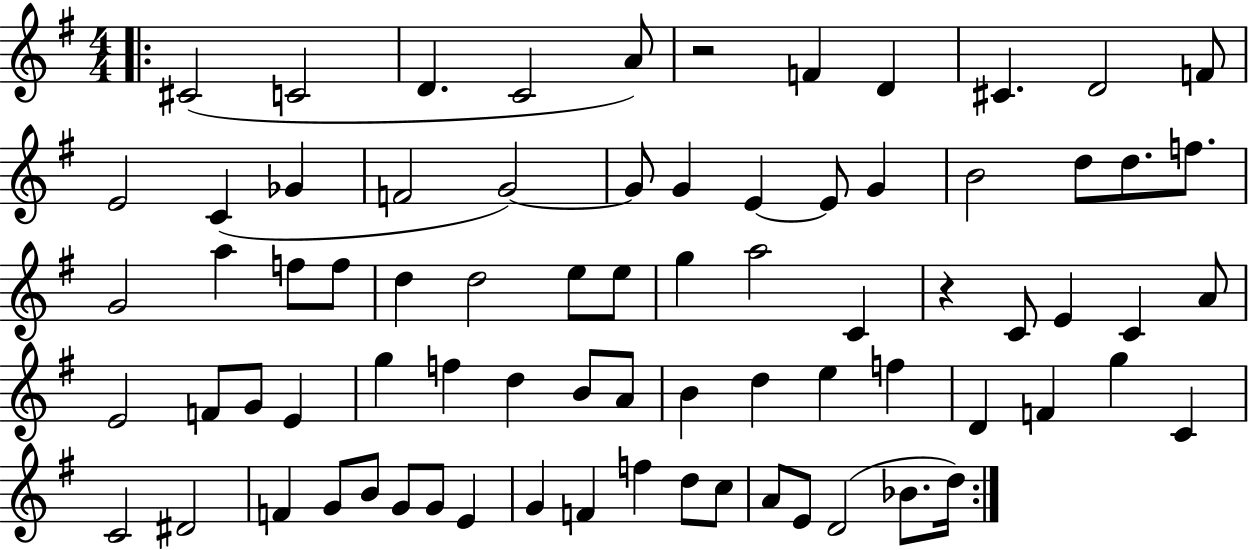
C#4/h C4/h D4/q. C4/h A4/e R/h F4/q D4/q C#4/q. D4/h F4/e E4/h C4/q Gb4/q F4/h G4/h G4/e G4/q E4/q E4/e G4/q B4/h D5/e D5/e. F5/e. G4/h A5/q F5/e F5/e D5/q D5/h E5/e E5/e G5/q A5/h C4/q R/q C4/e E4/q C4/q A4/e E4/h F4/e G4/e E4/q G5/q F5/q D5/q B4/e A4/e B4/q D5/q E5/q F5/q D4/q F4/q G5/q C4/q C4/h D#4/h F4/q G4/e B4/e G4/e G4/e E4/q G4/q F4/q F5/q D5/e C5/e A4/e E4/e D4/h Bb4/e. D5/s